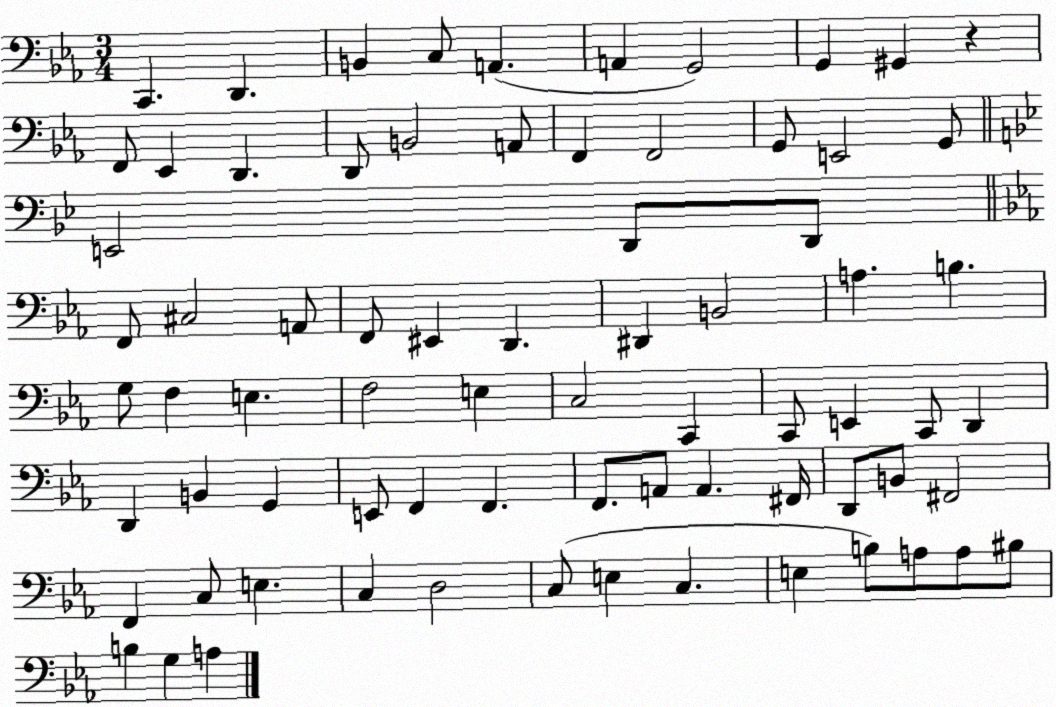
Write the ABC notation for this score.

X:1
T:
M:3/4
L:1/8
K:Eb clef=bass
C,,3 D,,3 | =B,,2 C, (=A,,3 | =A,,2 G,,4) | G,,2 ^G,,2 z2 |
F,, E,,2 D,,3 | D,, =B,,4 =A,, | F,,2 F,,4 | G,, =E,,4 G,, ||
K:Gm clef=bass
=E,,4 D,, D,, ||
K:Eb clef=bass
F,, ^C,4 =A,, | F,, ^E,,2 D,,3 | ^D,,2 =B,,4 | =A,3 =B,3 |
G, F,2 =E,3 | F,4 =E,2 | C,4 C,,2 | C,, =E,,2 C,, D,,2 |
D,,2 =B,,2 G,,2 | =E,, F,,2 F,,3 | F,,3/2 =A,, =A,,3 ^F,,/2 | D,, =B,, ^F,,4 |
F,,2 C, =E,3 | C,2 D,4 | (C, =E,2 C,3 | =E,2 =B,) =A, =A, ^B, |
=B,2 G,2 =A,2 |]